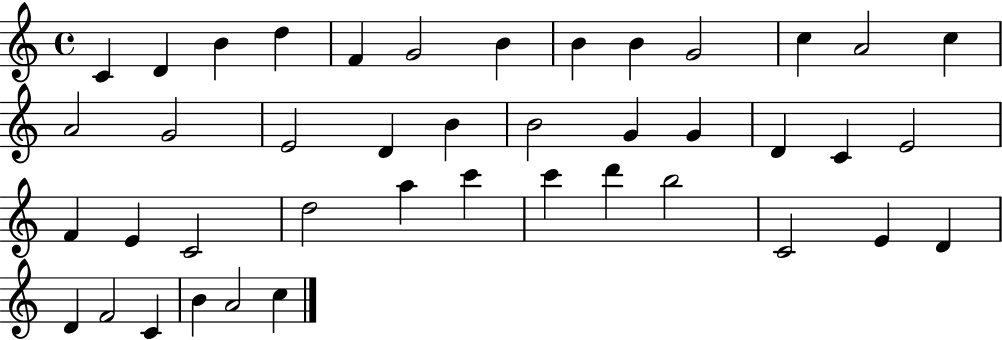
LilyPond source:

{
  \clef treble
  \time 4/4
  \defaultTimeSignature
  \key c \major
  c'4 d'4 b'4 d''4 | f'4 g'2 b'4 | b'4 b'4 g'2 | c''4 a'2 c''4 | \break a'2 g'2 | e'2 d'4 b'4 | b'2 g'4 g'4 | d'4 c'4 e'2 | \break f'4 e'4 c'2 | d''2 a''4 c'''4 | c'''4 d'''4 b''2 | c'2 e'4 d'4 | \break d'4 f'2 c'4 | b'4 a'2 c''4 | \bar "|."
}